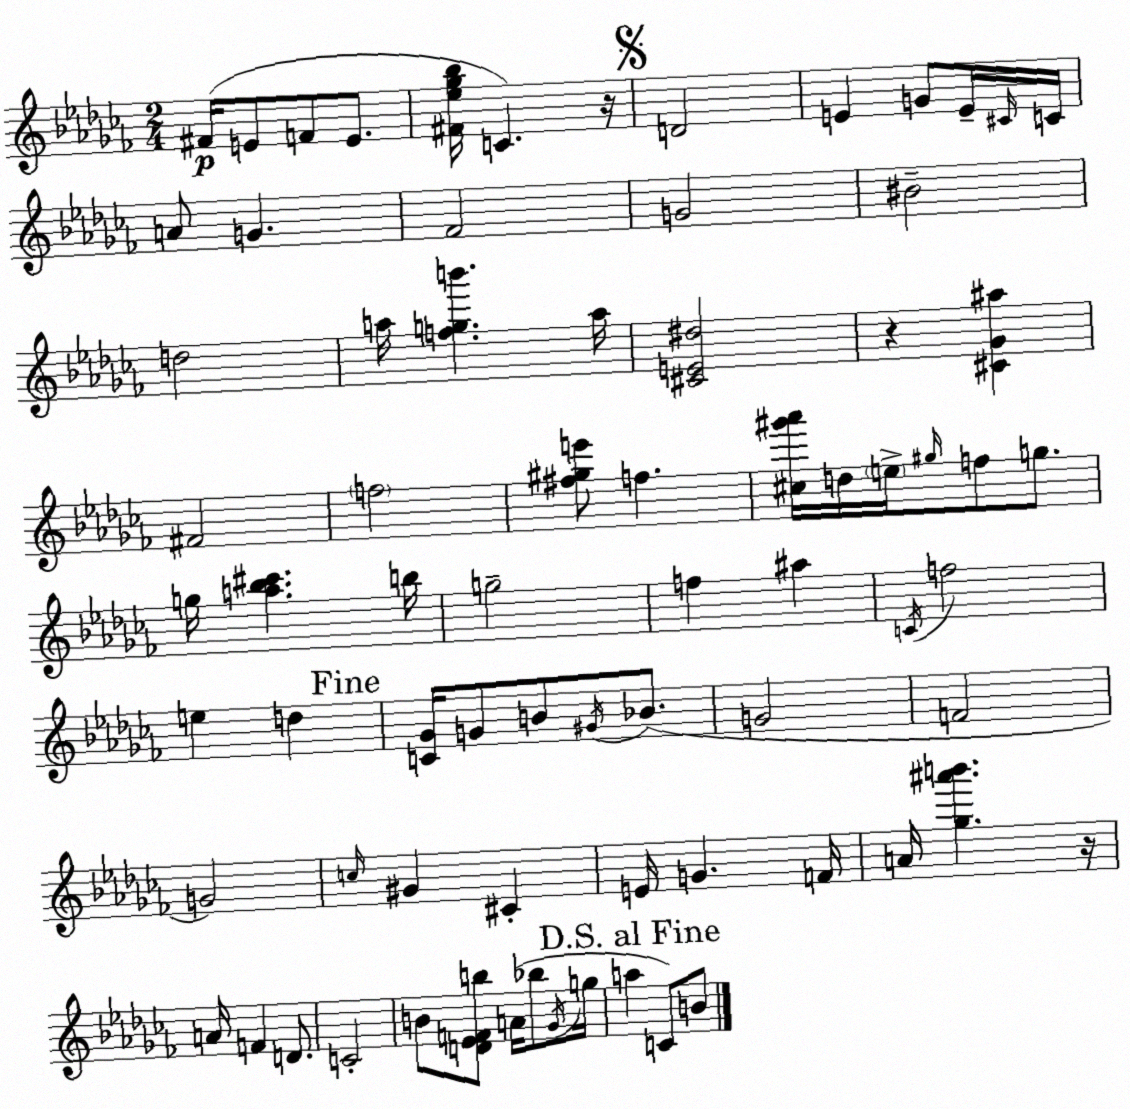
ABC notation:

X:1
T:
M:2/4
L:1/8
K:Abm
(!p!^F/2 =E =F =E3/2 | [^Fegb]/2 =C3) z/2 !segno!| =D4 | =E2 =G !tenuto!=E/2 {^C/2} =C/2 |
=A =G3 | F4 | =G4 | !tenuto!^B4 |
=d4 | =a/2 [=f=g=b']3 =a/2 | [^C=E^d]4 | z2 [^CG^a]2 |
^F4 | =f4 | [^f^g=e'] =f3 | [^c^g'a']/2 =d/2 !accent!=e/2 {^g/2} =f =g3/2 |
=g/2 [=ab^c']3 =b/2 | !tenuto!=g4 | =f2 ^a2 | {/=C/2} =f4 |
=e2 =d2 "^Fine"| [=CG]/2 =G =B {/^G/2} (_B3/2 | =G4 | =F4 |
=G4) | {=c/2} ^G2 .^C2 | =E/2 =G3 =F/2 | =A/2 [g^a'=b']3 z/2 |
=A/2 =F2 =D3/2 | .=C4 | =B [=DE=F=b] (=A/2 _b {/G/2} =g/2 | =a2 =C) =B "^D.S. al Fine"|]